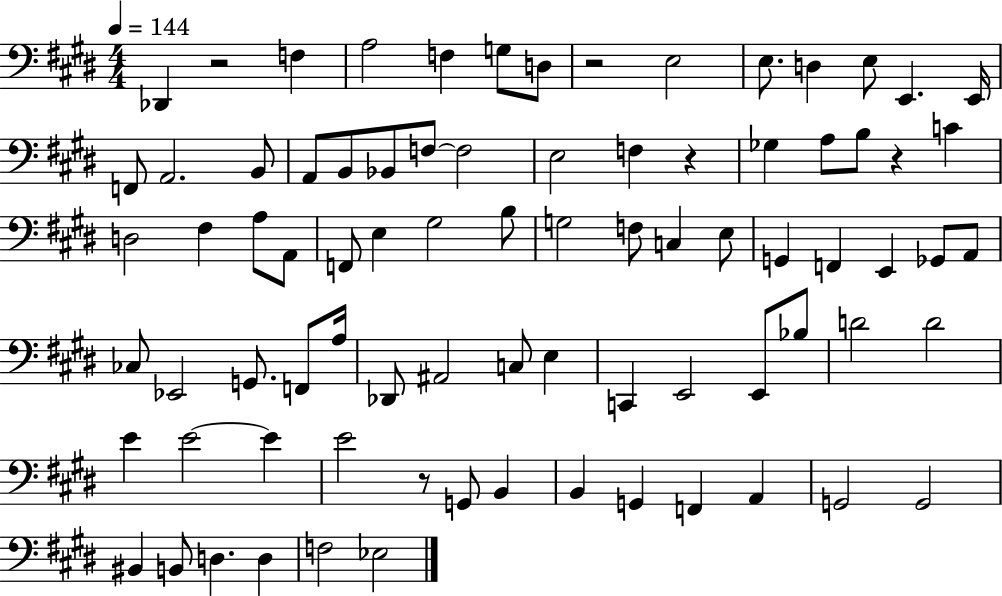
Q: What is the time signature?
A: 4/4